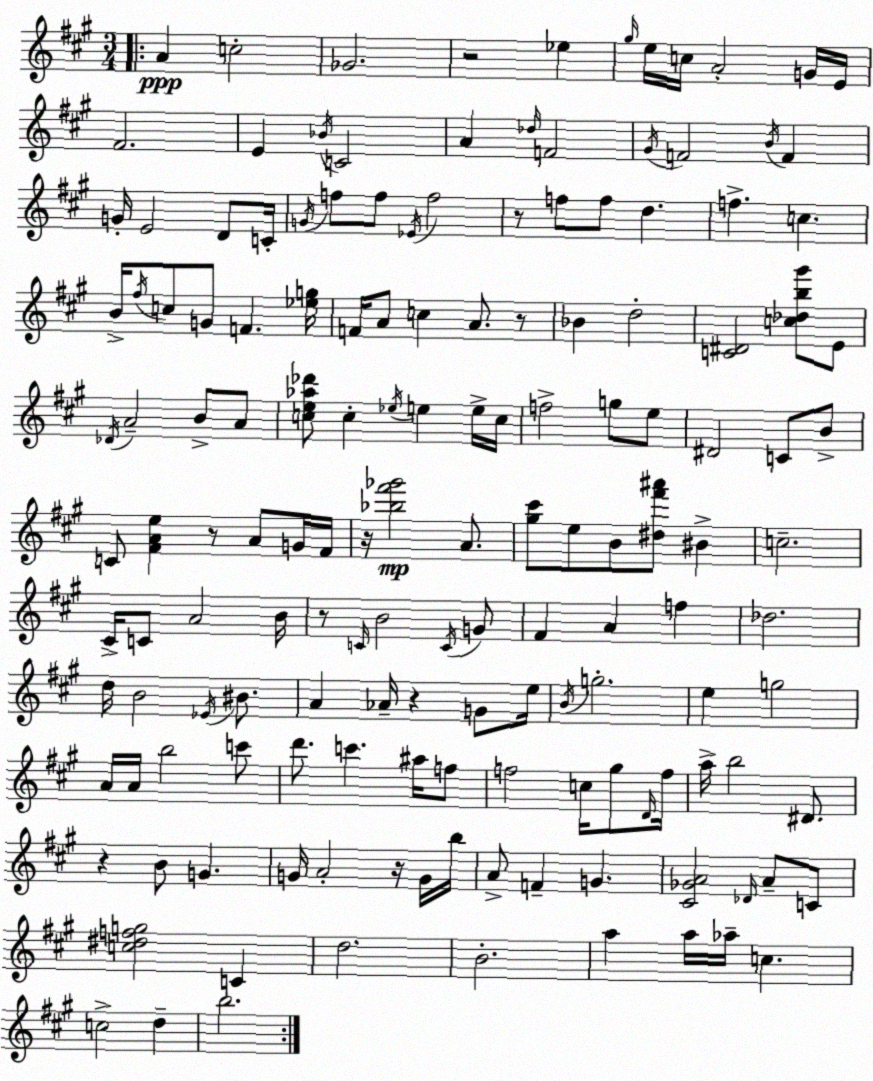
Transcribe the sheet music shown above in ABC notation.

X:1
T:
M:3/4
L:1/8
K:A
|: !ppp!A2 .=c4 | _G6 | z4 _e2 | {g/2} e/2 =c/2 .A4 =G/2 E/2 |
F6 | E2 {/_B/2} =C4 | A2 {_d/2} =F4 | {/G/2} =F4 {/B/2} =F2 |
.=G/2 E4 D .=C/2 | {/=G/2} =f =f {/_E/2} =f4 | z =f =f d3 | !accent!=f3 =c3 |
!accent!B/2 {/f/2} =c =G =F3 [_e=g]/2 | =F/2 A =c2 A3/2 z | _B2 .d4 | [=C^D]4 [=c_dbg'] E |
{/_D/2} !tenuto!A4 !accent!B A | [=ce_a_d'] .=c2 {/_e/2} =e2 !accent!=e/2 =c/2 | !accent!=f4 =g e | ^D4 =C !accent!B |
=C [FAe]2 z A =G/2 F/2 | z/2 !mp![_bf'_g']4 A3/2 | [gc'] e B [^df'^a'] !accent!^B2 | !tenuto!=c6 |
!accent!C/2 =C A4 B/2 | z {=C/2} B4 {/=C/2} =G | F2 A2 =f2 | _d6 |
d/2 B4 {/_E/2} ^B3/2 | A2 !tenuto!_A/2 z2 =G e/2 | {/B/2} .=g6 | e2 =g4 |
A/2 A/2 b4 =c' | d'3/2 =c'3 ^a/2 =f | =f4 =c/2 g {D/2} =f/2 | !accent!a/2 b4 ^D3/2 |
z2 B =G3 | =G/2 .A4 z/2 =G/2 b/2 | !accent!A !tenuto!=F2 =G3 | [C_GA]4 {_D/2} !tenuto!A =C |
[=c^d=f=g]4 =C2 | d6 | .B6 | a2 a/2 !tenuto!_a/2 =c3 |
!accent!=c4 !tenuto!d2 | b6 :|